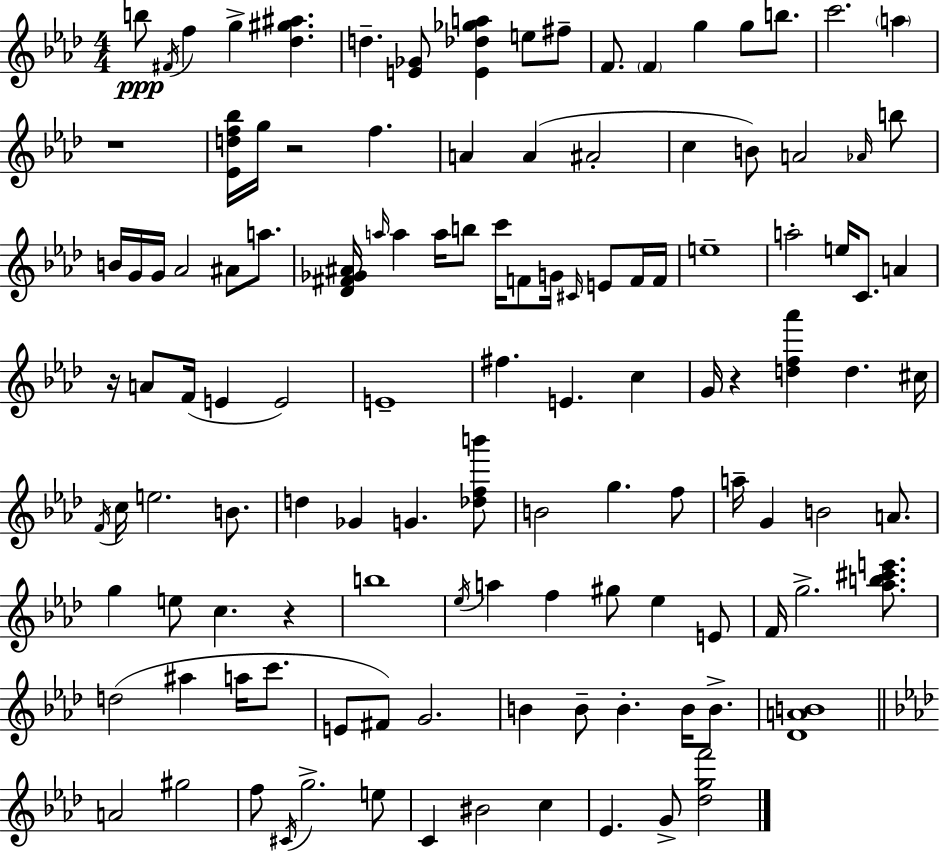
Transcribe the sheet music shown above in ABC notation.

X:1
T:
M:4/4
L:1/8
K:Ab
!ppp!=b {/^F/2} =f2 !accent!g2 [d^g^a]3 | !tenuto!=d3 [=E_G] [=E_d_g=a]2 =e !tenuto!^f | F3/2 F2 g2 g =b3/2 | c'6 =a2 |
z8 | [E=dfb]/2 g/2 z4 f3 | =A2 (=A2 .^A4 | c2 =B) =A4 {_A/2} =b |
=B/2 G/2 G/2 A4 ^A =a3/2 | [D^F_G^A]/2 {=a/2} =a2 =a/2 =b c'/2 =F =G/2 {^C/2} =E =F/2 =F/2 | !tenuto!=e8 | .=a4 =e/2 C3/2 =A2 |
z/2 =A (F/2 =E2 =E4) | !tenuto!=E8 | ^f3 =E3 c2 | G/2 z2 [=dfa']2 =d3 ^c/2 |
{/F/2} c/2 =e6 =B3/2 | =d2 _G2 =G3 [_df=b'] | =B4 g3 f | !tenuto!=a/2 G2 =B4 =A3/2 |
g2 =e c3 z2 | =b8 | {/e/2} =a2 f2 ^g e2 =E | F/2 !accent!g6 [a=b^c'=e']3/2 |
(=d4 ^a2 =a/2 c'3/2 | =E ^F) G6 | =B2 !tenuto!=B .=B3 =B/2 !accent!=B3/2 | [D=A=B]8 ||
K:Fm
=A4 ^g4 | f {/^C/2} !accent!g6 =e | C2 ^B4 c2 | E3 !accent!G [dgf']4 |]